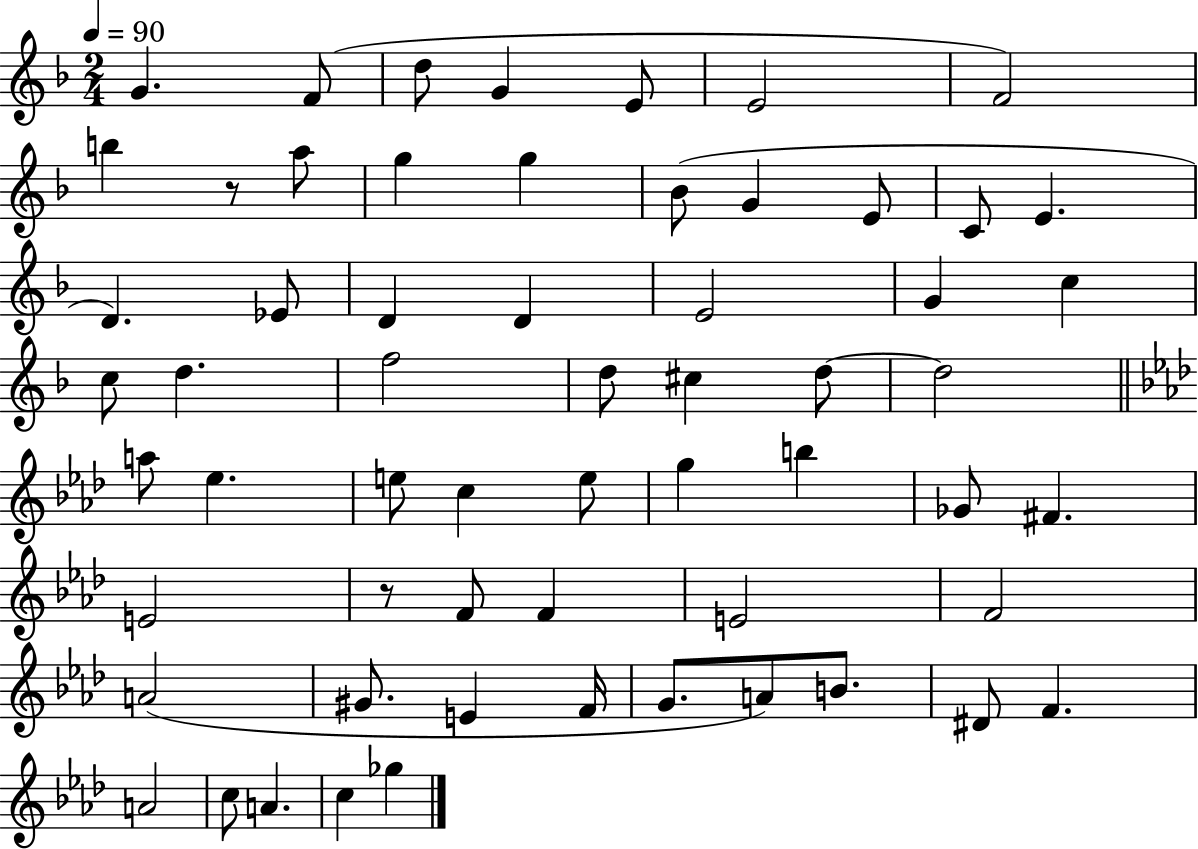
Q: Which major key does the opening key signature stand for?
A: F major